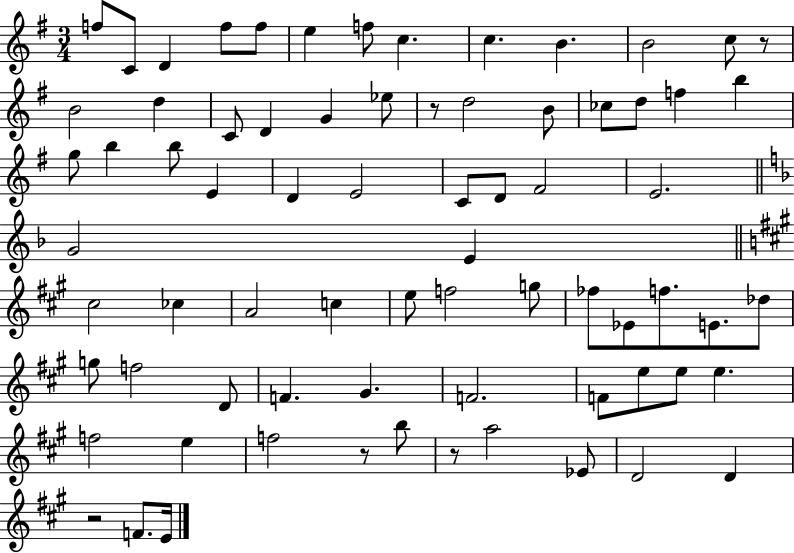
F5/e C4/e D4/q F5/e F5/e E5/q F5/e C5/q. C5/q. B4/q. B4/h C5/e R/e B4/h D5/q C4/e D4/q G4/q Eb5/e R/e D5/h B4/e Cb5/e D5/e F5/q B5/q G5/e B5/q B5/e E4/q D4/q E4/h C4/e D4/e F#4/h E4/h. G4/h E4/q C#5/h Cb5/q A4/h C5/q E5/e F5/h G5/e Fb5/e Eb4/e F5/e. E4/e. Db5/e G5/e F5/h D4/e F4/q. G#4/q. F4/h. F4/e E5/e E5/e E5/q. F5/h E5/q F5/h R/e B5/e R/e A5/h Eb4/e D4/h D4/q R/h F4/e. E4/s